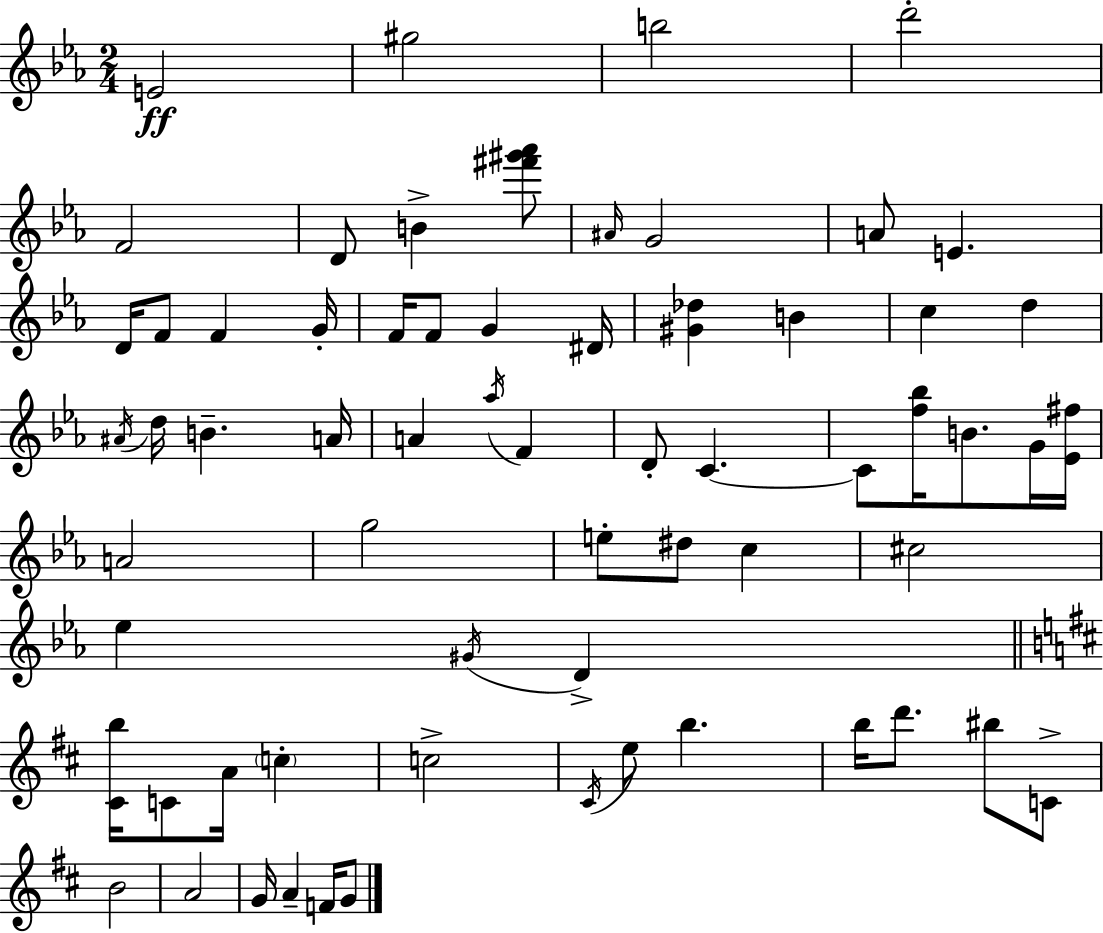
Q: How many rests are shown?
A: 0